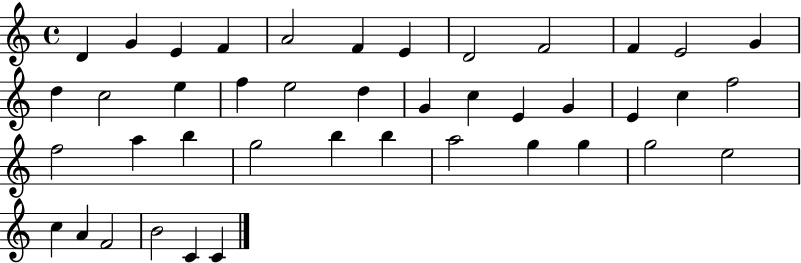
X:1
T:
M:C
L:1/8
K:C
D2 G2 E2 F2 | A4 F2 E2 | D4 F4 | F2 E4 G2 |
d2 c4 e2 | f2 e4 d2 | G2 c2 E2 G2 | E2 c2 f4 |
f4 a2 b2 | g4 b2 b2 | a4 g2 g2 | g4 e4 |
c2 A2 F4 | B4 C2 C2 |]